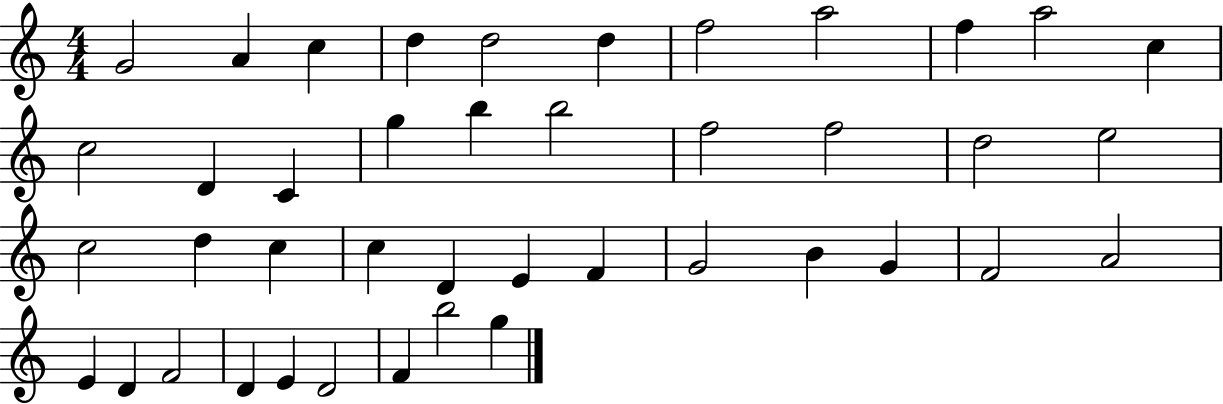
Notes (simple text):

G4/h A4/q C5/q D5/q D5/h D5/q F5/h A5/h F5/q A5/h C5/q C5/h D4/q C4/q G5/q B5/q B5/h F5/h F5/h D5/h E5/h C5/h D5/q C5/q C5/q D4/q E4/q F4/q G4/h B4/q G4/q F4/h A4/h E4/q D4/q F4/h D4/q E4/q D4/h F4/q B5/h G5/q